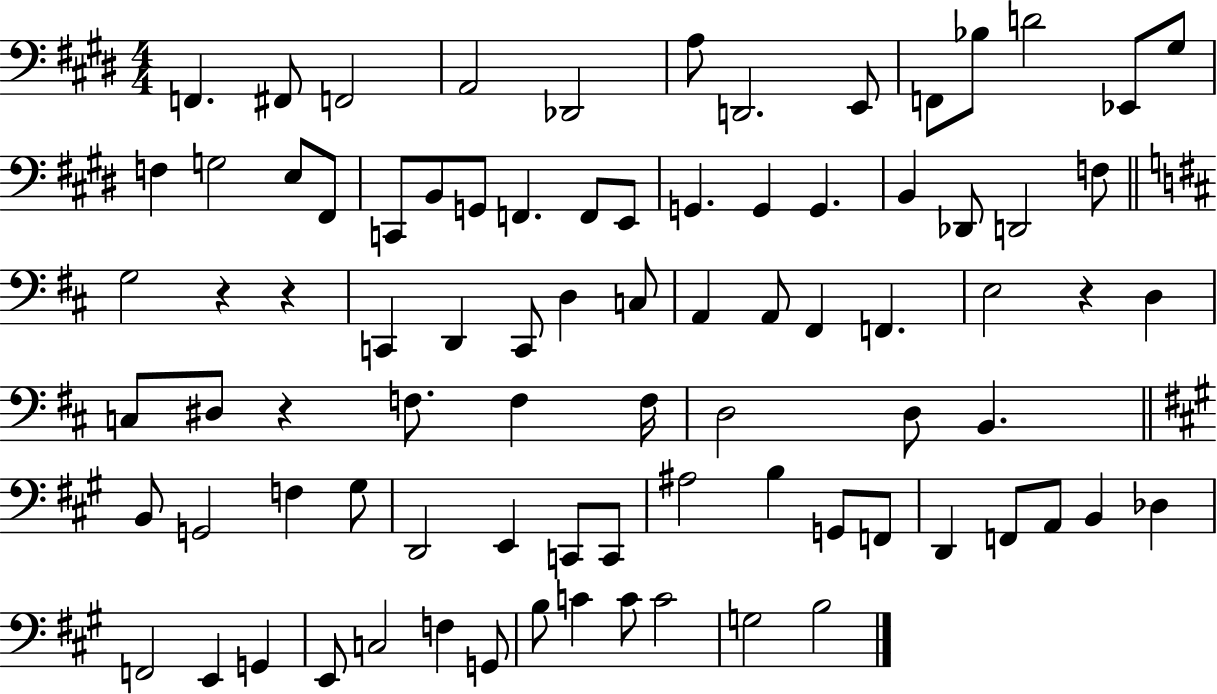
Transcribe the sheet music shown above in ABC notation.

X:1
T:
M:4/4
L:1/8
K:E clef=bass
=F,,3 ^F,, =F,,4 | A,,4 _D,,4 | A, =D,,6 E,, | =F,, _B, =D4 _E,, G, |
=F,2 =G,4 E, ^F,, | =C,, B,, =G,, =F,,3 =F,, E,, | =G,,3 =G,,2 =G,,3 | B,,2 _D,, =D,,4 =F, ||
K:Bm clef=bass
G,4 z2 z2 | =C,,2 D,,2 =C,, D,2 =C, | A,,2 A,, F,,2 =F,,3 | E,4 z2 D,2 |
=C, ^D, z2 =F,3/2 =F,2 =F,/2 | D,4 D, B,,3 ||
K:A clef=bass
B,, =G,,4 =F,2 ^G, | D,,4 E,,2 =C,, =C,, | ^A,4 B,2 =G,, =F,, | D,,2 =F,, A,, B,,2 _D,2 |
=F,,4 E,,2 =G,,2 | E,, =C,4 =F,2 =G,, | B, =C2 =C =C4 | =G,4 B,4 |]